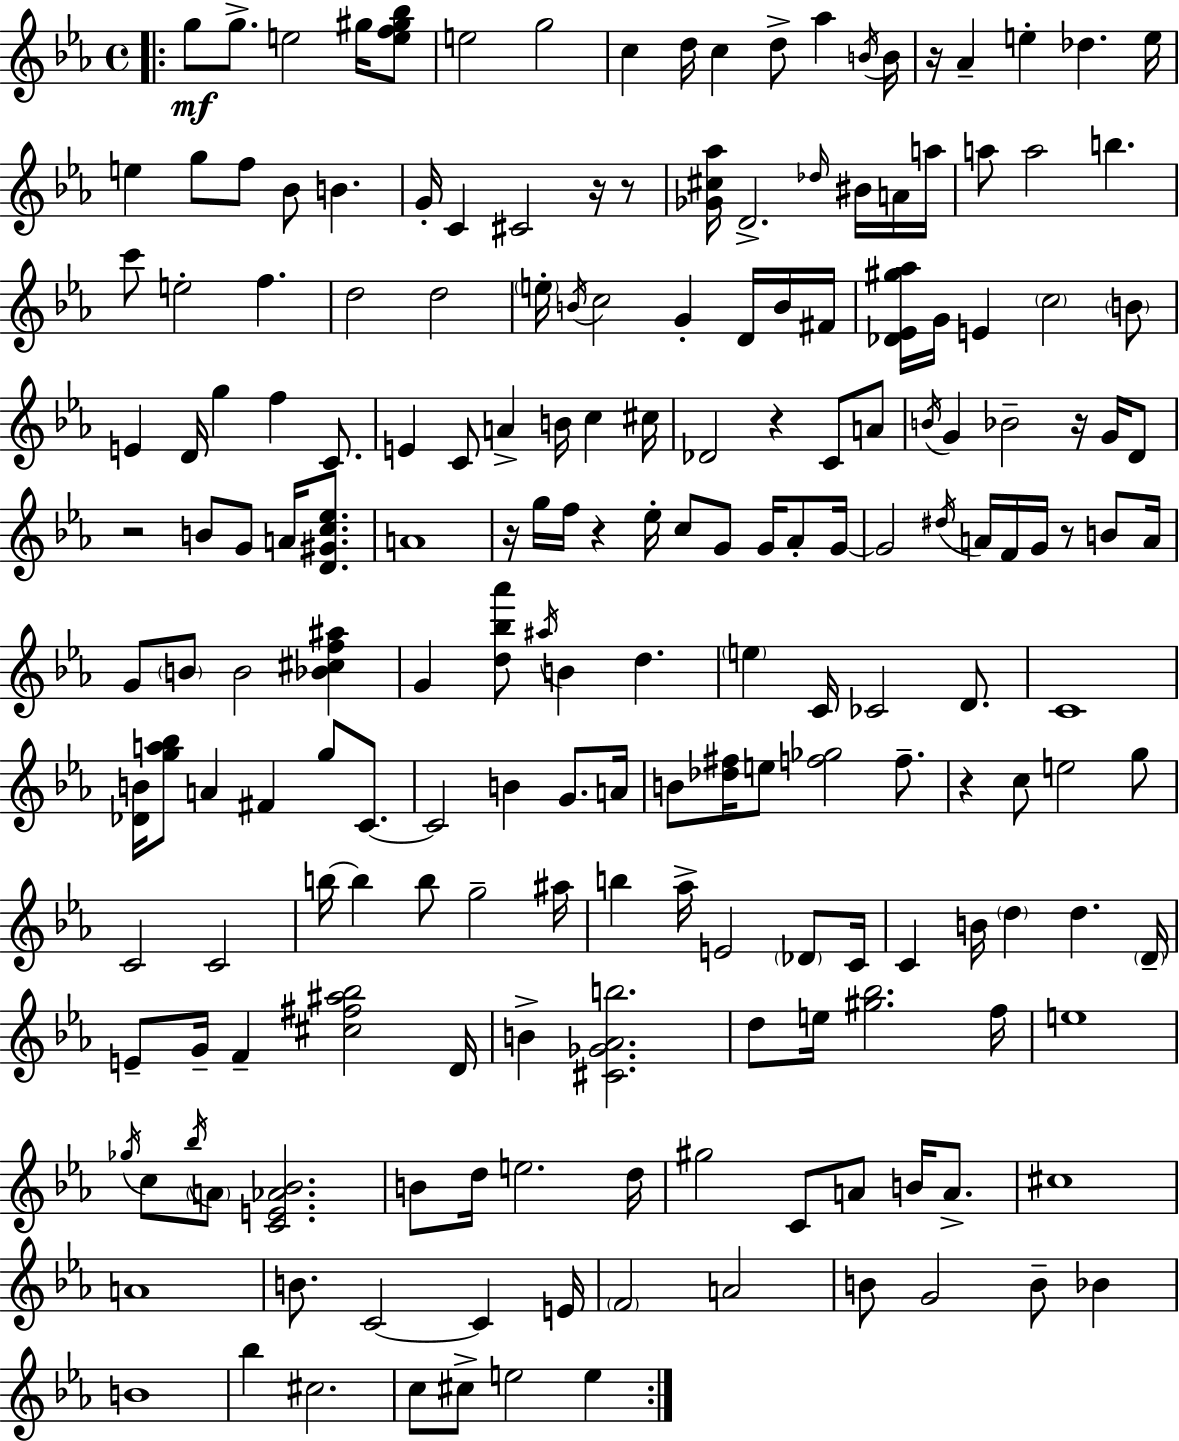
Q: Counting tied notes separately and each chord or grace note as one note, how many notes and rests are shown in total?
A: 195